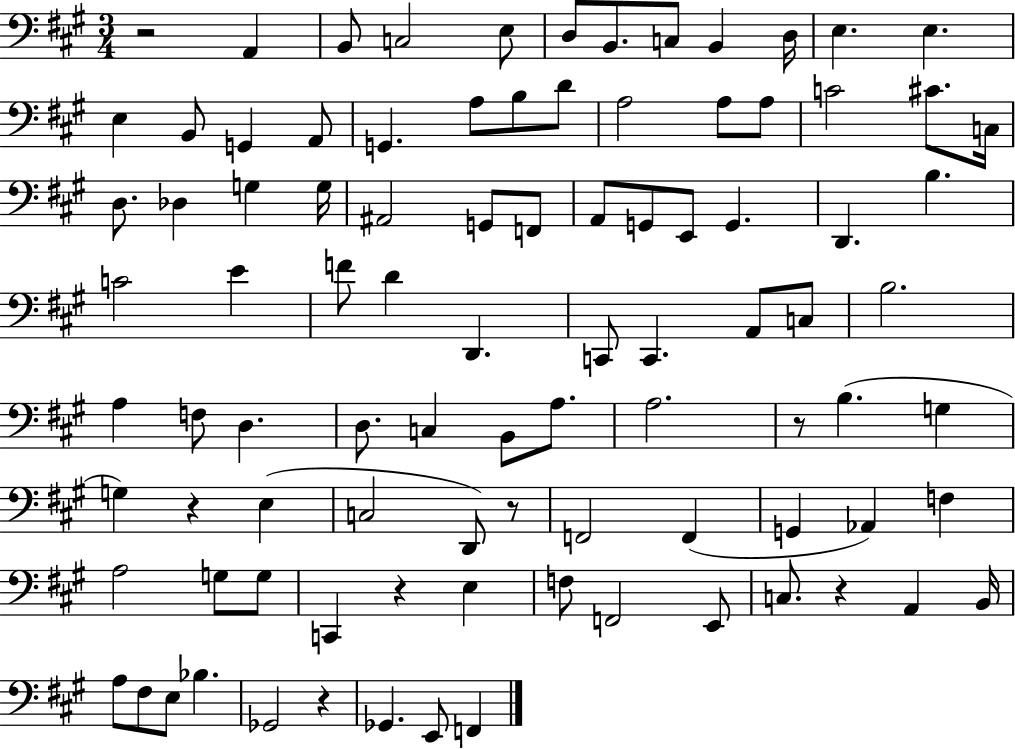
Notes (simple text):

R/h A2/q B2/e C3/h E3/e D3/e B2/e. C3/e B2/q D3/s E3/q. E3/q. E3/q B2/e G2/q A2/e G2/q. A3/e B3/e D4/e A3/h A3/e A3/e C4/h C#4/e. C3/s D3/e. Db3/q G3/q G3/s A#2/h G2/e F2/e A2/e G2/e E2/e G2/q. D2/q. B3/q. C4/h E4/q F4/e D4/q D2/q. C2/e C2/q. A2/e C3/e B3/h. A3/q F3/e D3/q. D3/e. C3/q B2/e A3/e. A3/h. R/e B3/q. G3/q G3/q R/q E3/q C3/h D2/e R/e F2/h F2/q G2/q Ab2/q F3/q A3/h G3/e G3/e C2/q R/q E3/q F3/e F2/h E2/e C3/e. R/q A2/q B2/s A3/e F#3/e E3/e Bb3/q. Gb2/h R/q Gb2/q. E2/e F2/q